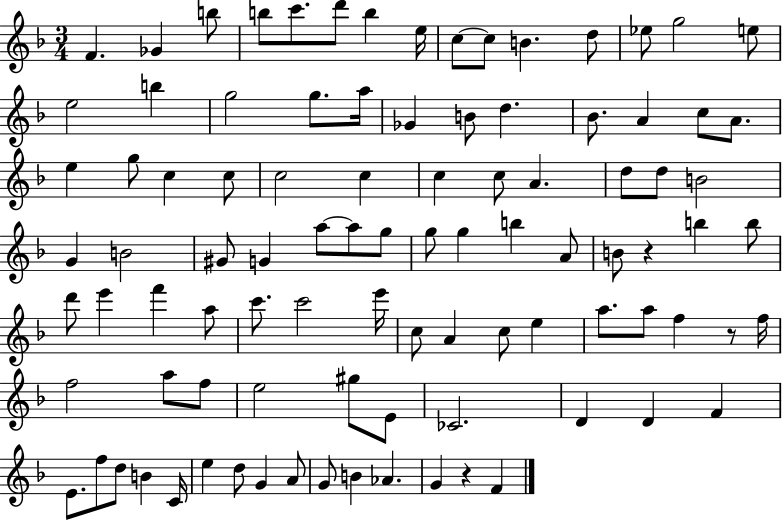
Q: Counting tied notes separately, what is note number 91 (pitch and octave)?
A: G4